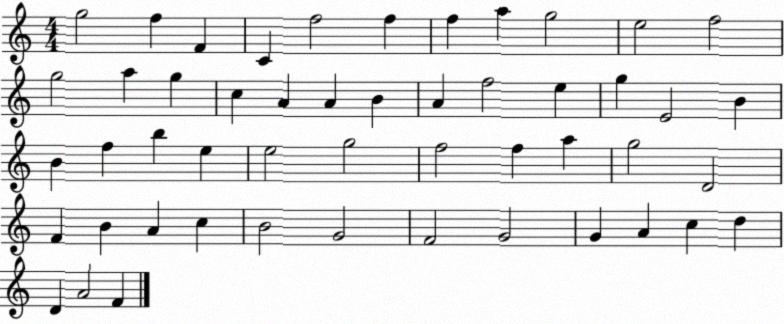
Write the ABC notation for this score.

X:1
T:
M:4/4
L:1/8
K:C
g4 f2 F2 | C2 f4 f2 | f2 a2 g4 | e4 f4 |
g4 a2 g2 | c2 A2 A2 B2 | A2 f4 e2 | g2 E4 B2 |
B2 f2 b2 e2 | e4 g4 | f4 f2 a2 | g4 D4 |
F2 B2 A2 c2 | B4 G4 | F4 G4 | G2 A2 c2 d2 |
D2 A4 F2 |]